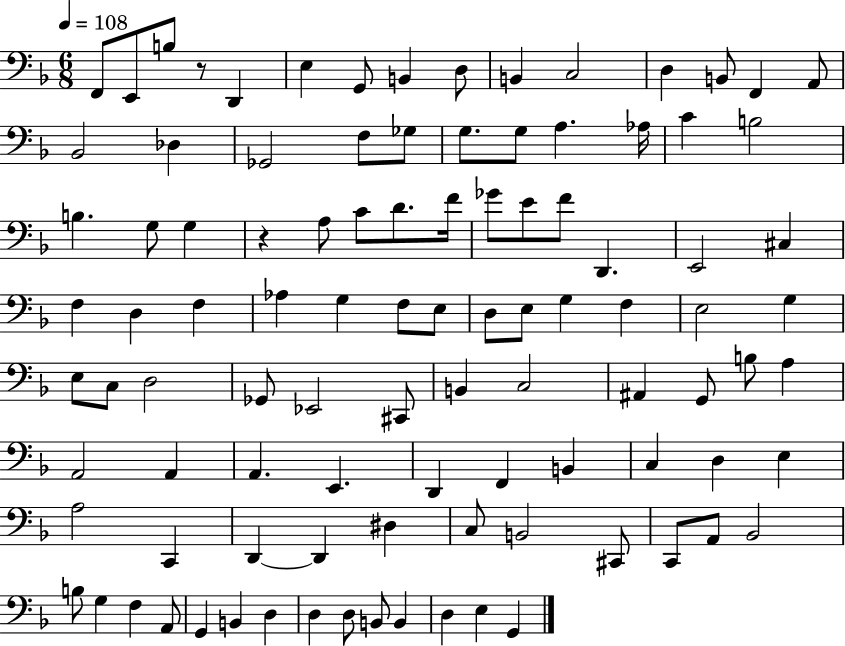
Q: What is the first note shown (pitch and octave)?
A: F2